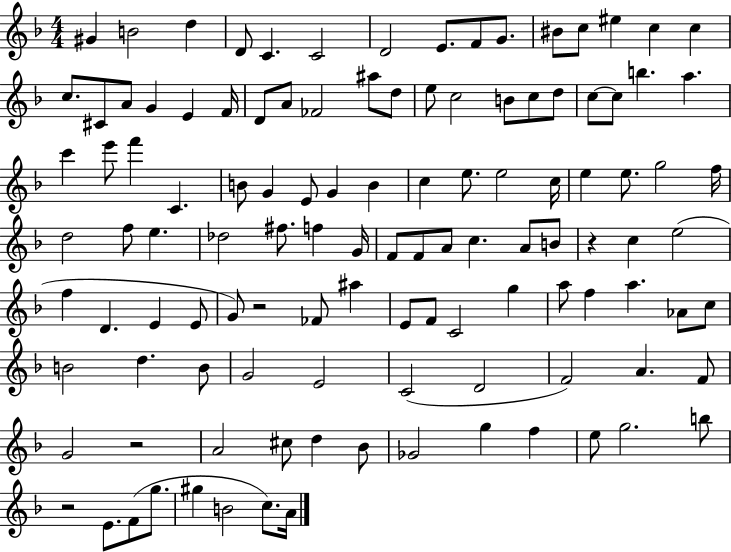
X:1
T:
M:4/4
L:1/8
K:F
^G2 =B4 d2 | D C3 C4 | D4 E3/2 F G3/2 | ^B c ^e2 c2 c2 |
c3/2 ^C A G2 E2 F/2 | D A _F4 ^a d | e c4 =B c d | c- c =b3 a3 |
c'2 e' f'2 C3 | =B G2 E G2 =B2 | c2 e3/2 e4 c/2 | e2 e3/2 g4 f/2 |
d4 f e3 | _d4 ^f3/2 =f2 G/2 | F F A c3 A =B | z2 c2 (e4 |
f2 D3 E2 E | G) z4 _F ^a2 | E F C4 g2 | a f2 a3 _A c |
=B4 d3 =B | G4 E4 | (C4 D4 | F4) A3 F |
G4 z4 | A4 ^c d2 B | _G4 =g2 f2 | e g6 =b |
z4 E3/2 (F g3/2 | ^g2 =B4 c3/2) A/2 |]